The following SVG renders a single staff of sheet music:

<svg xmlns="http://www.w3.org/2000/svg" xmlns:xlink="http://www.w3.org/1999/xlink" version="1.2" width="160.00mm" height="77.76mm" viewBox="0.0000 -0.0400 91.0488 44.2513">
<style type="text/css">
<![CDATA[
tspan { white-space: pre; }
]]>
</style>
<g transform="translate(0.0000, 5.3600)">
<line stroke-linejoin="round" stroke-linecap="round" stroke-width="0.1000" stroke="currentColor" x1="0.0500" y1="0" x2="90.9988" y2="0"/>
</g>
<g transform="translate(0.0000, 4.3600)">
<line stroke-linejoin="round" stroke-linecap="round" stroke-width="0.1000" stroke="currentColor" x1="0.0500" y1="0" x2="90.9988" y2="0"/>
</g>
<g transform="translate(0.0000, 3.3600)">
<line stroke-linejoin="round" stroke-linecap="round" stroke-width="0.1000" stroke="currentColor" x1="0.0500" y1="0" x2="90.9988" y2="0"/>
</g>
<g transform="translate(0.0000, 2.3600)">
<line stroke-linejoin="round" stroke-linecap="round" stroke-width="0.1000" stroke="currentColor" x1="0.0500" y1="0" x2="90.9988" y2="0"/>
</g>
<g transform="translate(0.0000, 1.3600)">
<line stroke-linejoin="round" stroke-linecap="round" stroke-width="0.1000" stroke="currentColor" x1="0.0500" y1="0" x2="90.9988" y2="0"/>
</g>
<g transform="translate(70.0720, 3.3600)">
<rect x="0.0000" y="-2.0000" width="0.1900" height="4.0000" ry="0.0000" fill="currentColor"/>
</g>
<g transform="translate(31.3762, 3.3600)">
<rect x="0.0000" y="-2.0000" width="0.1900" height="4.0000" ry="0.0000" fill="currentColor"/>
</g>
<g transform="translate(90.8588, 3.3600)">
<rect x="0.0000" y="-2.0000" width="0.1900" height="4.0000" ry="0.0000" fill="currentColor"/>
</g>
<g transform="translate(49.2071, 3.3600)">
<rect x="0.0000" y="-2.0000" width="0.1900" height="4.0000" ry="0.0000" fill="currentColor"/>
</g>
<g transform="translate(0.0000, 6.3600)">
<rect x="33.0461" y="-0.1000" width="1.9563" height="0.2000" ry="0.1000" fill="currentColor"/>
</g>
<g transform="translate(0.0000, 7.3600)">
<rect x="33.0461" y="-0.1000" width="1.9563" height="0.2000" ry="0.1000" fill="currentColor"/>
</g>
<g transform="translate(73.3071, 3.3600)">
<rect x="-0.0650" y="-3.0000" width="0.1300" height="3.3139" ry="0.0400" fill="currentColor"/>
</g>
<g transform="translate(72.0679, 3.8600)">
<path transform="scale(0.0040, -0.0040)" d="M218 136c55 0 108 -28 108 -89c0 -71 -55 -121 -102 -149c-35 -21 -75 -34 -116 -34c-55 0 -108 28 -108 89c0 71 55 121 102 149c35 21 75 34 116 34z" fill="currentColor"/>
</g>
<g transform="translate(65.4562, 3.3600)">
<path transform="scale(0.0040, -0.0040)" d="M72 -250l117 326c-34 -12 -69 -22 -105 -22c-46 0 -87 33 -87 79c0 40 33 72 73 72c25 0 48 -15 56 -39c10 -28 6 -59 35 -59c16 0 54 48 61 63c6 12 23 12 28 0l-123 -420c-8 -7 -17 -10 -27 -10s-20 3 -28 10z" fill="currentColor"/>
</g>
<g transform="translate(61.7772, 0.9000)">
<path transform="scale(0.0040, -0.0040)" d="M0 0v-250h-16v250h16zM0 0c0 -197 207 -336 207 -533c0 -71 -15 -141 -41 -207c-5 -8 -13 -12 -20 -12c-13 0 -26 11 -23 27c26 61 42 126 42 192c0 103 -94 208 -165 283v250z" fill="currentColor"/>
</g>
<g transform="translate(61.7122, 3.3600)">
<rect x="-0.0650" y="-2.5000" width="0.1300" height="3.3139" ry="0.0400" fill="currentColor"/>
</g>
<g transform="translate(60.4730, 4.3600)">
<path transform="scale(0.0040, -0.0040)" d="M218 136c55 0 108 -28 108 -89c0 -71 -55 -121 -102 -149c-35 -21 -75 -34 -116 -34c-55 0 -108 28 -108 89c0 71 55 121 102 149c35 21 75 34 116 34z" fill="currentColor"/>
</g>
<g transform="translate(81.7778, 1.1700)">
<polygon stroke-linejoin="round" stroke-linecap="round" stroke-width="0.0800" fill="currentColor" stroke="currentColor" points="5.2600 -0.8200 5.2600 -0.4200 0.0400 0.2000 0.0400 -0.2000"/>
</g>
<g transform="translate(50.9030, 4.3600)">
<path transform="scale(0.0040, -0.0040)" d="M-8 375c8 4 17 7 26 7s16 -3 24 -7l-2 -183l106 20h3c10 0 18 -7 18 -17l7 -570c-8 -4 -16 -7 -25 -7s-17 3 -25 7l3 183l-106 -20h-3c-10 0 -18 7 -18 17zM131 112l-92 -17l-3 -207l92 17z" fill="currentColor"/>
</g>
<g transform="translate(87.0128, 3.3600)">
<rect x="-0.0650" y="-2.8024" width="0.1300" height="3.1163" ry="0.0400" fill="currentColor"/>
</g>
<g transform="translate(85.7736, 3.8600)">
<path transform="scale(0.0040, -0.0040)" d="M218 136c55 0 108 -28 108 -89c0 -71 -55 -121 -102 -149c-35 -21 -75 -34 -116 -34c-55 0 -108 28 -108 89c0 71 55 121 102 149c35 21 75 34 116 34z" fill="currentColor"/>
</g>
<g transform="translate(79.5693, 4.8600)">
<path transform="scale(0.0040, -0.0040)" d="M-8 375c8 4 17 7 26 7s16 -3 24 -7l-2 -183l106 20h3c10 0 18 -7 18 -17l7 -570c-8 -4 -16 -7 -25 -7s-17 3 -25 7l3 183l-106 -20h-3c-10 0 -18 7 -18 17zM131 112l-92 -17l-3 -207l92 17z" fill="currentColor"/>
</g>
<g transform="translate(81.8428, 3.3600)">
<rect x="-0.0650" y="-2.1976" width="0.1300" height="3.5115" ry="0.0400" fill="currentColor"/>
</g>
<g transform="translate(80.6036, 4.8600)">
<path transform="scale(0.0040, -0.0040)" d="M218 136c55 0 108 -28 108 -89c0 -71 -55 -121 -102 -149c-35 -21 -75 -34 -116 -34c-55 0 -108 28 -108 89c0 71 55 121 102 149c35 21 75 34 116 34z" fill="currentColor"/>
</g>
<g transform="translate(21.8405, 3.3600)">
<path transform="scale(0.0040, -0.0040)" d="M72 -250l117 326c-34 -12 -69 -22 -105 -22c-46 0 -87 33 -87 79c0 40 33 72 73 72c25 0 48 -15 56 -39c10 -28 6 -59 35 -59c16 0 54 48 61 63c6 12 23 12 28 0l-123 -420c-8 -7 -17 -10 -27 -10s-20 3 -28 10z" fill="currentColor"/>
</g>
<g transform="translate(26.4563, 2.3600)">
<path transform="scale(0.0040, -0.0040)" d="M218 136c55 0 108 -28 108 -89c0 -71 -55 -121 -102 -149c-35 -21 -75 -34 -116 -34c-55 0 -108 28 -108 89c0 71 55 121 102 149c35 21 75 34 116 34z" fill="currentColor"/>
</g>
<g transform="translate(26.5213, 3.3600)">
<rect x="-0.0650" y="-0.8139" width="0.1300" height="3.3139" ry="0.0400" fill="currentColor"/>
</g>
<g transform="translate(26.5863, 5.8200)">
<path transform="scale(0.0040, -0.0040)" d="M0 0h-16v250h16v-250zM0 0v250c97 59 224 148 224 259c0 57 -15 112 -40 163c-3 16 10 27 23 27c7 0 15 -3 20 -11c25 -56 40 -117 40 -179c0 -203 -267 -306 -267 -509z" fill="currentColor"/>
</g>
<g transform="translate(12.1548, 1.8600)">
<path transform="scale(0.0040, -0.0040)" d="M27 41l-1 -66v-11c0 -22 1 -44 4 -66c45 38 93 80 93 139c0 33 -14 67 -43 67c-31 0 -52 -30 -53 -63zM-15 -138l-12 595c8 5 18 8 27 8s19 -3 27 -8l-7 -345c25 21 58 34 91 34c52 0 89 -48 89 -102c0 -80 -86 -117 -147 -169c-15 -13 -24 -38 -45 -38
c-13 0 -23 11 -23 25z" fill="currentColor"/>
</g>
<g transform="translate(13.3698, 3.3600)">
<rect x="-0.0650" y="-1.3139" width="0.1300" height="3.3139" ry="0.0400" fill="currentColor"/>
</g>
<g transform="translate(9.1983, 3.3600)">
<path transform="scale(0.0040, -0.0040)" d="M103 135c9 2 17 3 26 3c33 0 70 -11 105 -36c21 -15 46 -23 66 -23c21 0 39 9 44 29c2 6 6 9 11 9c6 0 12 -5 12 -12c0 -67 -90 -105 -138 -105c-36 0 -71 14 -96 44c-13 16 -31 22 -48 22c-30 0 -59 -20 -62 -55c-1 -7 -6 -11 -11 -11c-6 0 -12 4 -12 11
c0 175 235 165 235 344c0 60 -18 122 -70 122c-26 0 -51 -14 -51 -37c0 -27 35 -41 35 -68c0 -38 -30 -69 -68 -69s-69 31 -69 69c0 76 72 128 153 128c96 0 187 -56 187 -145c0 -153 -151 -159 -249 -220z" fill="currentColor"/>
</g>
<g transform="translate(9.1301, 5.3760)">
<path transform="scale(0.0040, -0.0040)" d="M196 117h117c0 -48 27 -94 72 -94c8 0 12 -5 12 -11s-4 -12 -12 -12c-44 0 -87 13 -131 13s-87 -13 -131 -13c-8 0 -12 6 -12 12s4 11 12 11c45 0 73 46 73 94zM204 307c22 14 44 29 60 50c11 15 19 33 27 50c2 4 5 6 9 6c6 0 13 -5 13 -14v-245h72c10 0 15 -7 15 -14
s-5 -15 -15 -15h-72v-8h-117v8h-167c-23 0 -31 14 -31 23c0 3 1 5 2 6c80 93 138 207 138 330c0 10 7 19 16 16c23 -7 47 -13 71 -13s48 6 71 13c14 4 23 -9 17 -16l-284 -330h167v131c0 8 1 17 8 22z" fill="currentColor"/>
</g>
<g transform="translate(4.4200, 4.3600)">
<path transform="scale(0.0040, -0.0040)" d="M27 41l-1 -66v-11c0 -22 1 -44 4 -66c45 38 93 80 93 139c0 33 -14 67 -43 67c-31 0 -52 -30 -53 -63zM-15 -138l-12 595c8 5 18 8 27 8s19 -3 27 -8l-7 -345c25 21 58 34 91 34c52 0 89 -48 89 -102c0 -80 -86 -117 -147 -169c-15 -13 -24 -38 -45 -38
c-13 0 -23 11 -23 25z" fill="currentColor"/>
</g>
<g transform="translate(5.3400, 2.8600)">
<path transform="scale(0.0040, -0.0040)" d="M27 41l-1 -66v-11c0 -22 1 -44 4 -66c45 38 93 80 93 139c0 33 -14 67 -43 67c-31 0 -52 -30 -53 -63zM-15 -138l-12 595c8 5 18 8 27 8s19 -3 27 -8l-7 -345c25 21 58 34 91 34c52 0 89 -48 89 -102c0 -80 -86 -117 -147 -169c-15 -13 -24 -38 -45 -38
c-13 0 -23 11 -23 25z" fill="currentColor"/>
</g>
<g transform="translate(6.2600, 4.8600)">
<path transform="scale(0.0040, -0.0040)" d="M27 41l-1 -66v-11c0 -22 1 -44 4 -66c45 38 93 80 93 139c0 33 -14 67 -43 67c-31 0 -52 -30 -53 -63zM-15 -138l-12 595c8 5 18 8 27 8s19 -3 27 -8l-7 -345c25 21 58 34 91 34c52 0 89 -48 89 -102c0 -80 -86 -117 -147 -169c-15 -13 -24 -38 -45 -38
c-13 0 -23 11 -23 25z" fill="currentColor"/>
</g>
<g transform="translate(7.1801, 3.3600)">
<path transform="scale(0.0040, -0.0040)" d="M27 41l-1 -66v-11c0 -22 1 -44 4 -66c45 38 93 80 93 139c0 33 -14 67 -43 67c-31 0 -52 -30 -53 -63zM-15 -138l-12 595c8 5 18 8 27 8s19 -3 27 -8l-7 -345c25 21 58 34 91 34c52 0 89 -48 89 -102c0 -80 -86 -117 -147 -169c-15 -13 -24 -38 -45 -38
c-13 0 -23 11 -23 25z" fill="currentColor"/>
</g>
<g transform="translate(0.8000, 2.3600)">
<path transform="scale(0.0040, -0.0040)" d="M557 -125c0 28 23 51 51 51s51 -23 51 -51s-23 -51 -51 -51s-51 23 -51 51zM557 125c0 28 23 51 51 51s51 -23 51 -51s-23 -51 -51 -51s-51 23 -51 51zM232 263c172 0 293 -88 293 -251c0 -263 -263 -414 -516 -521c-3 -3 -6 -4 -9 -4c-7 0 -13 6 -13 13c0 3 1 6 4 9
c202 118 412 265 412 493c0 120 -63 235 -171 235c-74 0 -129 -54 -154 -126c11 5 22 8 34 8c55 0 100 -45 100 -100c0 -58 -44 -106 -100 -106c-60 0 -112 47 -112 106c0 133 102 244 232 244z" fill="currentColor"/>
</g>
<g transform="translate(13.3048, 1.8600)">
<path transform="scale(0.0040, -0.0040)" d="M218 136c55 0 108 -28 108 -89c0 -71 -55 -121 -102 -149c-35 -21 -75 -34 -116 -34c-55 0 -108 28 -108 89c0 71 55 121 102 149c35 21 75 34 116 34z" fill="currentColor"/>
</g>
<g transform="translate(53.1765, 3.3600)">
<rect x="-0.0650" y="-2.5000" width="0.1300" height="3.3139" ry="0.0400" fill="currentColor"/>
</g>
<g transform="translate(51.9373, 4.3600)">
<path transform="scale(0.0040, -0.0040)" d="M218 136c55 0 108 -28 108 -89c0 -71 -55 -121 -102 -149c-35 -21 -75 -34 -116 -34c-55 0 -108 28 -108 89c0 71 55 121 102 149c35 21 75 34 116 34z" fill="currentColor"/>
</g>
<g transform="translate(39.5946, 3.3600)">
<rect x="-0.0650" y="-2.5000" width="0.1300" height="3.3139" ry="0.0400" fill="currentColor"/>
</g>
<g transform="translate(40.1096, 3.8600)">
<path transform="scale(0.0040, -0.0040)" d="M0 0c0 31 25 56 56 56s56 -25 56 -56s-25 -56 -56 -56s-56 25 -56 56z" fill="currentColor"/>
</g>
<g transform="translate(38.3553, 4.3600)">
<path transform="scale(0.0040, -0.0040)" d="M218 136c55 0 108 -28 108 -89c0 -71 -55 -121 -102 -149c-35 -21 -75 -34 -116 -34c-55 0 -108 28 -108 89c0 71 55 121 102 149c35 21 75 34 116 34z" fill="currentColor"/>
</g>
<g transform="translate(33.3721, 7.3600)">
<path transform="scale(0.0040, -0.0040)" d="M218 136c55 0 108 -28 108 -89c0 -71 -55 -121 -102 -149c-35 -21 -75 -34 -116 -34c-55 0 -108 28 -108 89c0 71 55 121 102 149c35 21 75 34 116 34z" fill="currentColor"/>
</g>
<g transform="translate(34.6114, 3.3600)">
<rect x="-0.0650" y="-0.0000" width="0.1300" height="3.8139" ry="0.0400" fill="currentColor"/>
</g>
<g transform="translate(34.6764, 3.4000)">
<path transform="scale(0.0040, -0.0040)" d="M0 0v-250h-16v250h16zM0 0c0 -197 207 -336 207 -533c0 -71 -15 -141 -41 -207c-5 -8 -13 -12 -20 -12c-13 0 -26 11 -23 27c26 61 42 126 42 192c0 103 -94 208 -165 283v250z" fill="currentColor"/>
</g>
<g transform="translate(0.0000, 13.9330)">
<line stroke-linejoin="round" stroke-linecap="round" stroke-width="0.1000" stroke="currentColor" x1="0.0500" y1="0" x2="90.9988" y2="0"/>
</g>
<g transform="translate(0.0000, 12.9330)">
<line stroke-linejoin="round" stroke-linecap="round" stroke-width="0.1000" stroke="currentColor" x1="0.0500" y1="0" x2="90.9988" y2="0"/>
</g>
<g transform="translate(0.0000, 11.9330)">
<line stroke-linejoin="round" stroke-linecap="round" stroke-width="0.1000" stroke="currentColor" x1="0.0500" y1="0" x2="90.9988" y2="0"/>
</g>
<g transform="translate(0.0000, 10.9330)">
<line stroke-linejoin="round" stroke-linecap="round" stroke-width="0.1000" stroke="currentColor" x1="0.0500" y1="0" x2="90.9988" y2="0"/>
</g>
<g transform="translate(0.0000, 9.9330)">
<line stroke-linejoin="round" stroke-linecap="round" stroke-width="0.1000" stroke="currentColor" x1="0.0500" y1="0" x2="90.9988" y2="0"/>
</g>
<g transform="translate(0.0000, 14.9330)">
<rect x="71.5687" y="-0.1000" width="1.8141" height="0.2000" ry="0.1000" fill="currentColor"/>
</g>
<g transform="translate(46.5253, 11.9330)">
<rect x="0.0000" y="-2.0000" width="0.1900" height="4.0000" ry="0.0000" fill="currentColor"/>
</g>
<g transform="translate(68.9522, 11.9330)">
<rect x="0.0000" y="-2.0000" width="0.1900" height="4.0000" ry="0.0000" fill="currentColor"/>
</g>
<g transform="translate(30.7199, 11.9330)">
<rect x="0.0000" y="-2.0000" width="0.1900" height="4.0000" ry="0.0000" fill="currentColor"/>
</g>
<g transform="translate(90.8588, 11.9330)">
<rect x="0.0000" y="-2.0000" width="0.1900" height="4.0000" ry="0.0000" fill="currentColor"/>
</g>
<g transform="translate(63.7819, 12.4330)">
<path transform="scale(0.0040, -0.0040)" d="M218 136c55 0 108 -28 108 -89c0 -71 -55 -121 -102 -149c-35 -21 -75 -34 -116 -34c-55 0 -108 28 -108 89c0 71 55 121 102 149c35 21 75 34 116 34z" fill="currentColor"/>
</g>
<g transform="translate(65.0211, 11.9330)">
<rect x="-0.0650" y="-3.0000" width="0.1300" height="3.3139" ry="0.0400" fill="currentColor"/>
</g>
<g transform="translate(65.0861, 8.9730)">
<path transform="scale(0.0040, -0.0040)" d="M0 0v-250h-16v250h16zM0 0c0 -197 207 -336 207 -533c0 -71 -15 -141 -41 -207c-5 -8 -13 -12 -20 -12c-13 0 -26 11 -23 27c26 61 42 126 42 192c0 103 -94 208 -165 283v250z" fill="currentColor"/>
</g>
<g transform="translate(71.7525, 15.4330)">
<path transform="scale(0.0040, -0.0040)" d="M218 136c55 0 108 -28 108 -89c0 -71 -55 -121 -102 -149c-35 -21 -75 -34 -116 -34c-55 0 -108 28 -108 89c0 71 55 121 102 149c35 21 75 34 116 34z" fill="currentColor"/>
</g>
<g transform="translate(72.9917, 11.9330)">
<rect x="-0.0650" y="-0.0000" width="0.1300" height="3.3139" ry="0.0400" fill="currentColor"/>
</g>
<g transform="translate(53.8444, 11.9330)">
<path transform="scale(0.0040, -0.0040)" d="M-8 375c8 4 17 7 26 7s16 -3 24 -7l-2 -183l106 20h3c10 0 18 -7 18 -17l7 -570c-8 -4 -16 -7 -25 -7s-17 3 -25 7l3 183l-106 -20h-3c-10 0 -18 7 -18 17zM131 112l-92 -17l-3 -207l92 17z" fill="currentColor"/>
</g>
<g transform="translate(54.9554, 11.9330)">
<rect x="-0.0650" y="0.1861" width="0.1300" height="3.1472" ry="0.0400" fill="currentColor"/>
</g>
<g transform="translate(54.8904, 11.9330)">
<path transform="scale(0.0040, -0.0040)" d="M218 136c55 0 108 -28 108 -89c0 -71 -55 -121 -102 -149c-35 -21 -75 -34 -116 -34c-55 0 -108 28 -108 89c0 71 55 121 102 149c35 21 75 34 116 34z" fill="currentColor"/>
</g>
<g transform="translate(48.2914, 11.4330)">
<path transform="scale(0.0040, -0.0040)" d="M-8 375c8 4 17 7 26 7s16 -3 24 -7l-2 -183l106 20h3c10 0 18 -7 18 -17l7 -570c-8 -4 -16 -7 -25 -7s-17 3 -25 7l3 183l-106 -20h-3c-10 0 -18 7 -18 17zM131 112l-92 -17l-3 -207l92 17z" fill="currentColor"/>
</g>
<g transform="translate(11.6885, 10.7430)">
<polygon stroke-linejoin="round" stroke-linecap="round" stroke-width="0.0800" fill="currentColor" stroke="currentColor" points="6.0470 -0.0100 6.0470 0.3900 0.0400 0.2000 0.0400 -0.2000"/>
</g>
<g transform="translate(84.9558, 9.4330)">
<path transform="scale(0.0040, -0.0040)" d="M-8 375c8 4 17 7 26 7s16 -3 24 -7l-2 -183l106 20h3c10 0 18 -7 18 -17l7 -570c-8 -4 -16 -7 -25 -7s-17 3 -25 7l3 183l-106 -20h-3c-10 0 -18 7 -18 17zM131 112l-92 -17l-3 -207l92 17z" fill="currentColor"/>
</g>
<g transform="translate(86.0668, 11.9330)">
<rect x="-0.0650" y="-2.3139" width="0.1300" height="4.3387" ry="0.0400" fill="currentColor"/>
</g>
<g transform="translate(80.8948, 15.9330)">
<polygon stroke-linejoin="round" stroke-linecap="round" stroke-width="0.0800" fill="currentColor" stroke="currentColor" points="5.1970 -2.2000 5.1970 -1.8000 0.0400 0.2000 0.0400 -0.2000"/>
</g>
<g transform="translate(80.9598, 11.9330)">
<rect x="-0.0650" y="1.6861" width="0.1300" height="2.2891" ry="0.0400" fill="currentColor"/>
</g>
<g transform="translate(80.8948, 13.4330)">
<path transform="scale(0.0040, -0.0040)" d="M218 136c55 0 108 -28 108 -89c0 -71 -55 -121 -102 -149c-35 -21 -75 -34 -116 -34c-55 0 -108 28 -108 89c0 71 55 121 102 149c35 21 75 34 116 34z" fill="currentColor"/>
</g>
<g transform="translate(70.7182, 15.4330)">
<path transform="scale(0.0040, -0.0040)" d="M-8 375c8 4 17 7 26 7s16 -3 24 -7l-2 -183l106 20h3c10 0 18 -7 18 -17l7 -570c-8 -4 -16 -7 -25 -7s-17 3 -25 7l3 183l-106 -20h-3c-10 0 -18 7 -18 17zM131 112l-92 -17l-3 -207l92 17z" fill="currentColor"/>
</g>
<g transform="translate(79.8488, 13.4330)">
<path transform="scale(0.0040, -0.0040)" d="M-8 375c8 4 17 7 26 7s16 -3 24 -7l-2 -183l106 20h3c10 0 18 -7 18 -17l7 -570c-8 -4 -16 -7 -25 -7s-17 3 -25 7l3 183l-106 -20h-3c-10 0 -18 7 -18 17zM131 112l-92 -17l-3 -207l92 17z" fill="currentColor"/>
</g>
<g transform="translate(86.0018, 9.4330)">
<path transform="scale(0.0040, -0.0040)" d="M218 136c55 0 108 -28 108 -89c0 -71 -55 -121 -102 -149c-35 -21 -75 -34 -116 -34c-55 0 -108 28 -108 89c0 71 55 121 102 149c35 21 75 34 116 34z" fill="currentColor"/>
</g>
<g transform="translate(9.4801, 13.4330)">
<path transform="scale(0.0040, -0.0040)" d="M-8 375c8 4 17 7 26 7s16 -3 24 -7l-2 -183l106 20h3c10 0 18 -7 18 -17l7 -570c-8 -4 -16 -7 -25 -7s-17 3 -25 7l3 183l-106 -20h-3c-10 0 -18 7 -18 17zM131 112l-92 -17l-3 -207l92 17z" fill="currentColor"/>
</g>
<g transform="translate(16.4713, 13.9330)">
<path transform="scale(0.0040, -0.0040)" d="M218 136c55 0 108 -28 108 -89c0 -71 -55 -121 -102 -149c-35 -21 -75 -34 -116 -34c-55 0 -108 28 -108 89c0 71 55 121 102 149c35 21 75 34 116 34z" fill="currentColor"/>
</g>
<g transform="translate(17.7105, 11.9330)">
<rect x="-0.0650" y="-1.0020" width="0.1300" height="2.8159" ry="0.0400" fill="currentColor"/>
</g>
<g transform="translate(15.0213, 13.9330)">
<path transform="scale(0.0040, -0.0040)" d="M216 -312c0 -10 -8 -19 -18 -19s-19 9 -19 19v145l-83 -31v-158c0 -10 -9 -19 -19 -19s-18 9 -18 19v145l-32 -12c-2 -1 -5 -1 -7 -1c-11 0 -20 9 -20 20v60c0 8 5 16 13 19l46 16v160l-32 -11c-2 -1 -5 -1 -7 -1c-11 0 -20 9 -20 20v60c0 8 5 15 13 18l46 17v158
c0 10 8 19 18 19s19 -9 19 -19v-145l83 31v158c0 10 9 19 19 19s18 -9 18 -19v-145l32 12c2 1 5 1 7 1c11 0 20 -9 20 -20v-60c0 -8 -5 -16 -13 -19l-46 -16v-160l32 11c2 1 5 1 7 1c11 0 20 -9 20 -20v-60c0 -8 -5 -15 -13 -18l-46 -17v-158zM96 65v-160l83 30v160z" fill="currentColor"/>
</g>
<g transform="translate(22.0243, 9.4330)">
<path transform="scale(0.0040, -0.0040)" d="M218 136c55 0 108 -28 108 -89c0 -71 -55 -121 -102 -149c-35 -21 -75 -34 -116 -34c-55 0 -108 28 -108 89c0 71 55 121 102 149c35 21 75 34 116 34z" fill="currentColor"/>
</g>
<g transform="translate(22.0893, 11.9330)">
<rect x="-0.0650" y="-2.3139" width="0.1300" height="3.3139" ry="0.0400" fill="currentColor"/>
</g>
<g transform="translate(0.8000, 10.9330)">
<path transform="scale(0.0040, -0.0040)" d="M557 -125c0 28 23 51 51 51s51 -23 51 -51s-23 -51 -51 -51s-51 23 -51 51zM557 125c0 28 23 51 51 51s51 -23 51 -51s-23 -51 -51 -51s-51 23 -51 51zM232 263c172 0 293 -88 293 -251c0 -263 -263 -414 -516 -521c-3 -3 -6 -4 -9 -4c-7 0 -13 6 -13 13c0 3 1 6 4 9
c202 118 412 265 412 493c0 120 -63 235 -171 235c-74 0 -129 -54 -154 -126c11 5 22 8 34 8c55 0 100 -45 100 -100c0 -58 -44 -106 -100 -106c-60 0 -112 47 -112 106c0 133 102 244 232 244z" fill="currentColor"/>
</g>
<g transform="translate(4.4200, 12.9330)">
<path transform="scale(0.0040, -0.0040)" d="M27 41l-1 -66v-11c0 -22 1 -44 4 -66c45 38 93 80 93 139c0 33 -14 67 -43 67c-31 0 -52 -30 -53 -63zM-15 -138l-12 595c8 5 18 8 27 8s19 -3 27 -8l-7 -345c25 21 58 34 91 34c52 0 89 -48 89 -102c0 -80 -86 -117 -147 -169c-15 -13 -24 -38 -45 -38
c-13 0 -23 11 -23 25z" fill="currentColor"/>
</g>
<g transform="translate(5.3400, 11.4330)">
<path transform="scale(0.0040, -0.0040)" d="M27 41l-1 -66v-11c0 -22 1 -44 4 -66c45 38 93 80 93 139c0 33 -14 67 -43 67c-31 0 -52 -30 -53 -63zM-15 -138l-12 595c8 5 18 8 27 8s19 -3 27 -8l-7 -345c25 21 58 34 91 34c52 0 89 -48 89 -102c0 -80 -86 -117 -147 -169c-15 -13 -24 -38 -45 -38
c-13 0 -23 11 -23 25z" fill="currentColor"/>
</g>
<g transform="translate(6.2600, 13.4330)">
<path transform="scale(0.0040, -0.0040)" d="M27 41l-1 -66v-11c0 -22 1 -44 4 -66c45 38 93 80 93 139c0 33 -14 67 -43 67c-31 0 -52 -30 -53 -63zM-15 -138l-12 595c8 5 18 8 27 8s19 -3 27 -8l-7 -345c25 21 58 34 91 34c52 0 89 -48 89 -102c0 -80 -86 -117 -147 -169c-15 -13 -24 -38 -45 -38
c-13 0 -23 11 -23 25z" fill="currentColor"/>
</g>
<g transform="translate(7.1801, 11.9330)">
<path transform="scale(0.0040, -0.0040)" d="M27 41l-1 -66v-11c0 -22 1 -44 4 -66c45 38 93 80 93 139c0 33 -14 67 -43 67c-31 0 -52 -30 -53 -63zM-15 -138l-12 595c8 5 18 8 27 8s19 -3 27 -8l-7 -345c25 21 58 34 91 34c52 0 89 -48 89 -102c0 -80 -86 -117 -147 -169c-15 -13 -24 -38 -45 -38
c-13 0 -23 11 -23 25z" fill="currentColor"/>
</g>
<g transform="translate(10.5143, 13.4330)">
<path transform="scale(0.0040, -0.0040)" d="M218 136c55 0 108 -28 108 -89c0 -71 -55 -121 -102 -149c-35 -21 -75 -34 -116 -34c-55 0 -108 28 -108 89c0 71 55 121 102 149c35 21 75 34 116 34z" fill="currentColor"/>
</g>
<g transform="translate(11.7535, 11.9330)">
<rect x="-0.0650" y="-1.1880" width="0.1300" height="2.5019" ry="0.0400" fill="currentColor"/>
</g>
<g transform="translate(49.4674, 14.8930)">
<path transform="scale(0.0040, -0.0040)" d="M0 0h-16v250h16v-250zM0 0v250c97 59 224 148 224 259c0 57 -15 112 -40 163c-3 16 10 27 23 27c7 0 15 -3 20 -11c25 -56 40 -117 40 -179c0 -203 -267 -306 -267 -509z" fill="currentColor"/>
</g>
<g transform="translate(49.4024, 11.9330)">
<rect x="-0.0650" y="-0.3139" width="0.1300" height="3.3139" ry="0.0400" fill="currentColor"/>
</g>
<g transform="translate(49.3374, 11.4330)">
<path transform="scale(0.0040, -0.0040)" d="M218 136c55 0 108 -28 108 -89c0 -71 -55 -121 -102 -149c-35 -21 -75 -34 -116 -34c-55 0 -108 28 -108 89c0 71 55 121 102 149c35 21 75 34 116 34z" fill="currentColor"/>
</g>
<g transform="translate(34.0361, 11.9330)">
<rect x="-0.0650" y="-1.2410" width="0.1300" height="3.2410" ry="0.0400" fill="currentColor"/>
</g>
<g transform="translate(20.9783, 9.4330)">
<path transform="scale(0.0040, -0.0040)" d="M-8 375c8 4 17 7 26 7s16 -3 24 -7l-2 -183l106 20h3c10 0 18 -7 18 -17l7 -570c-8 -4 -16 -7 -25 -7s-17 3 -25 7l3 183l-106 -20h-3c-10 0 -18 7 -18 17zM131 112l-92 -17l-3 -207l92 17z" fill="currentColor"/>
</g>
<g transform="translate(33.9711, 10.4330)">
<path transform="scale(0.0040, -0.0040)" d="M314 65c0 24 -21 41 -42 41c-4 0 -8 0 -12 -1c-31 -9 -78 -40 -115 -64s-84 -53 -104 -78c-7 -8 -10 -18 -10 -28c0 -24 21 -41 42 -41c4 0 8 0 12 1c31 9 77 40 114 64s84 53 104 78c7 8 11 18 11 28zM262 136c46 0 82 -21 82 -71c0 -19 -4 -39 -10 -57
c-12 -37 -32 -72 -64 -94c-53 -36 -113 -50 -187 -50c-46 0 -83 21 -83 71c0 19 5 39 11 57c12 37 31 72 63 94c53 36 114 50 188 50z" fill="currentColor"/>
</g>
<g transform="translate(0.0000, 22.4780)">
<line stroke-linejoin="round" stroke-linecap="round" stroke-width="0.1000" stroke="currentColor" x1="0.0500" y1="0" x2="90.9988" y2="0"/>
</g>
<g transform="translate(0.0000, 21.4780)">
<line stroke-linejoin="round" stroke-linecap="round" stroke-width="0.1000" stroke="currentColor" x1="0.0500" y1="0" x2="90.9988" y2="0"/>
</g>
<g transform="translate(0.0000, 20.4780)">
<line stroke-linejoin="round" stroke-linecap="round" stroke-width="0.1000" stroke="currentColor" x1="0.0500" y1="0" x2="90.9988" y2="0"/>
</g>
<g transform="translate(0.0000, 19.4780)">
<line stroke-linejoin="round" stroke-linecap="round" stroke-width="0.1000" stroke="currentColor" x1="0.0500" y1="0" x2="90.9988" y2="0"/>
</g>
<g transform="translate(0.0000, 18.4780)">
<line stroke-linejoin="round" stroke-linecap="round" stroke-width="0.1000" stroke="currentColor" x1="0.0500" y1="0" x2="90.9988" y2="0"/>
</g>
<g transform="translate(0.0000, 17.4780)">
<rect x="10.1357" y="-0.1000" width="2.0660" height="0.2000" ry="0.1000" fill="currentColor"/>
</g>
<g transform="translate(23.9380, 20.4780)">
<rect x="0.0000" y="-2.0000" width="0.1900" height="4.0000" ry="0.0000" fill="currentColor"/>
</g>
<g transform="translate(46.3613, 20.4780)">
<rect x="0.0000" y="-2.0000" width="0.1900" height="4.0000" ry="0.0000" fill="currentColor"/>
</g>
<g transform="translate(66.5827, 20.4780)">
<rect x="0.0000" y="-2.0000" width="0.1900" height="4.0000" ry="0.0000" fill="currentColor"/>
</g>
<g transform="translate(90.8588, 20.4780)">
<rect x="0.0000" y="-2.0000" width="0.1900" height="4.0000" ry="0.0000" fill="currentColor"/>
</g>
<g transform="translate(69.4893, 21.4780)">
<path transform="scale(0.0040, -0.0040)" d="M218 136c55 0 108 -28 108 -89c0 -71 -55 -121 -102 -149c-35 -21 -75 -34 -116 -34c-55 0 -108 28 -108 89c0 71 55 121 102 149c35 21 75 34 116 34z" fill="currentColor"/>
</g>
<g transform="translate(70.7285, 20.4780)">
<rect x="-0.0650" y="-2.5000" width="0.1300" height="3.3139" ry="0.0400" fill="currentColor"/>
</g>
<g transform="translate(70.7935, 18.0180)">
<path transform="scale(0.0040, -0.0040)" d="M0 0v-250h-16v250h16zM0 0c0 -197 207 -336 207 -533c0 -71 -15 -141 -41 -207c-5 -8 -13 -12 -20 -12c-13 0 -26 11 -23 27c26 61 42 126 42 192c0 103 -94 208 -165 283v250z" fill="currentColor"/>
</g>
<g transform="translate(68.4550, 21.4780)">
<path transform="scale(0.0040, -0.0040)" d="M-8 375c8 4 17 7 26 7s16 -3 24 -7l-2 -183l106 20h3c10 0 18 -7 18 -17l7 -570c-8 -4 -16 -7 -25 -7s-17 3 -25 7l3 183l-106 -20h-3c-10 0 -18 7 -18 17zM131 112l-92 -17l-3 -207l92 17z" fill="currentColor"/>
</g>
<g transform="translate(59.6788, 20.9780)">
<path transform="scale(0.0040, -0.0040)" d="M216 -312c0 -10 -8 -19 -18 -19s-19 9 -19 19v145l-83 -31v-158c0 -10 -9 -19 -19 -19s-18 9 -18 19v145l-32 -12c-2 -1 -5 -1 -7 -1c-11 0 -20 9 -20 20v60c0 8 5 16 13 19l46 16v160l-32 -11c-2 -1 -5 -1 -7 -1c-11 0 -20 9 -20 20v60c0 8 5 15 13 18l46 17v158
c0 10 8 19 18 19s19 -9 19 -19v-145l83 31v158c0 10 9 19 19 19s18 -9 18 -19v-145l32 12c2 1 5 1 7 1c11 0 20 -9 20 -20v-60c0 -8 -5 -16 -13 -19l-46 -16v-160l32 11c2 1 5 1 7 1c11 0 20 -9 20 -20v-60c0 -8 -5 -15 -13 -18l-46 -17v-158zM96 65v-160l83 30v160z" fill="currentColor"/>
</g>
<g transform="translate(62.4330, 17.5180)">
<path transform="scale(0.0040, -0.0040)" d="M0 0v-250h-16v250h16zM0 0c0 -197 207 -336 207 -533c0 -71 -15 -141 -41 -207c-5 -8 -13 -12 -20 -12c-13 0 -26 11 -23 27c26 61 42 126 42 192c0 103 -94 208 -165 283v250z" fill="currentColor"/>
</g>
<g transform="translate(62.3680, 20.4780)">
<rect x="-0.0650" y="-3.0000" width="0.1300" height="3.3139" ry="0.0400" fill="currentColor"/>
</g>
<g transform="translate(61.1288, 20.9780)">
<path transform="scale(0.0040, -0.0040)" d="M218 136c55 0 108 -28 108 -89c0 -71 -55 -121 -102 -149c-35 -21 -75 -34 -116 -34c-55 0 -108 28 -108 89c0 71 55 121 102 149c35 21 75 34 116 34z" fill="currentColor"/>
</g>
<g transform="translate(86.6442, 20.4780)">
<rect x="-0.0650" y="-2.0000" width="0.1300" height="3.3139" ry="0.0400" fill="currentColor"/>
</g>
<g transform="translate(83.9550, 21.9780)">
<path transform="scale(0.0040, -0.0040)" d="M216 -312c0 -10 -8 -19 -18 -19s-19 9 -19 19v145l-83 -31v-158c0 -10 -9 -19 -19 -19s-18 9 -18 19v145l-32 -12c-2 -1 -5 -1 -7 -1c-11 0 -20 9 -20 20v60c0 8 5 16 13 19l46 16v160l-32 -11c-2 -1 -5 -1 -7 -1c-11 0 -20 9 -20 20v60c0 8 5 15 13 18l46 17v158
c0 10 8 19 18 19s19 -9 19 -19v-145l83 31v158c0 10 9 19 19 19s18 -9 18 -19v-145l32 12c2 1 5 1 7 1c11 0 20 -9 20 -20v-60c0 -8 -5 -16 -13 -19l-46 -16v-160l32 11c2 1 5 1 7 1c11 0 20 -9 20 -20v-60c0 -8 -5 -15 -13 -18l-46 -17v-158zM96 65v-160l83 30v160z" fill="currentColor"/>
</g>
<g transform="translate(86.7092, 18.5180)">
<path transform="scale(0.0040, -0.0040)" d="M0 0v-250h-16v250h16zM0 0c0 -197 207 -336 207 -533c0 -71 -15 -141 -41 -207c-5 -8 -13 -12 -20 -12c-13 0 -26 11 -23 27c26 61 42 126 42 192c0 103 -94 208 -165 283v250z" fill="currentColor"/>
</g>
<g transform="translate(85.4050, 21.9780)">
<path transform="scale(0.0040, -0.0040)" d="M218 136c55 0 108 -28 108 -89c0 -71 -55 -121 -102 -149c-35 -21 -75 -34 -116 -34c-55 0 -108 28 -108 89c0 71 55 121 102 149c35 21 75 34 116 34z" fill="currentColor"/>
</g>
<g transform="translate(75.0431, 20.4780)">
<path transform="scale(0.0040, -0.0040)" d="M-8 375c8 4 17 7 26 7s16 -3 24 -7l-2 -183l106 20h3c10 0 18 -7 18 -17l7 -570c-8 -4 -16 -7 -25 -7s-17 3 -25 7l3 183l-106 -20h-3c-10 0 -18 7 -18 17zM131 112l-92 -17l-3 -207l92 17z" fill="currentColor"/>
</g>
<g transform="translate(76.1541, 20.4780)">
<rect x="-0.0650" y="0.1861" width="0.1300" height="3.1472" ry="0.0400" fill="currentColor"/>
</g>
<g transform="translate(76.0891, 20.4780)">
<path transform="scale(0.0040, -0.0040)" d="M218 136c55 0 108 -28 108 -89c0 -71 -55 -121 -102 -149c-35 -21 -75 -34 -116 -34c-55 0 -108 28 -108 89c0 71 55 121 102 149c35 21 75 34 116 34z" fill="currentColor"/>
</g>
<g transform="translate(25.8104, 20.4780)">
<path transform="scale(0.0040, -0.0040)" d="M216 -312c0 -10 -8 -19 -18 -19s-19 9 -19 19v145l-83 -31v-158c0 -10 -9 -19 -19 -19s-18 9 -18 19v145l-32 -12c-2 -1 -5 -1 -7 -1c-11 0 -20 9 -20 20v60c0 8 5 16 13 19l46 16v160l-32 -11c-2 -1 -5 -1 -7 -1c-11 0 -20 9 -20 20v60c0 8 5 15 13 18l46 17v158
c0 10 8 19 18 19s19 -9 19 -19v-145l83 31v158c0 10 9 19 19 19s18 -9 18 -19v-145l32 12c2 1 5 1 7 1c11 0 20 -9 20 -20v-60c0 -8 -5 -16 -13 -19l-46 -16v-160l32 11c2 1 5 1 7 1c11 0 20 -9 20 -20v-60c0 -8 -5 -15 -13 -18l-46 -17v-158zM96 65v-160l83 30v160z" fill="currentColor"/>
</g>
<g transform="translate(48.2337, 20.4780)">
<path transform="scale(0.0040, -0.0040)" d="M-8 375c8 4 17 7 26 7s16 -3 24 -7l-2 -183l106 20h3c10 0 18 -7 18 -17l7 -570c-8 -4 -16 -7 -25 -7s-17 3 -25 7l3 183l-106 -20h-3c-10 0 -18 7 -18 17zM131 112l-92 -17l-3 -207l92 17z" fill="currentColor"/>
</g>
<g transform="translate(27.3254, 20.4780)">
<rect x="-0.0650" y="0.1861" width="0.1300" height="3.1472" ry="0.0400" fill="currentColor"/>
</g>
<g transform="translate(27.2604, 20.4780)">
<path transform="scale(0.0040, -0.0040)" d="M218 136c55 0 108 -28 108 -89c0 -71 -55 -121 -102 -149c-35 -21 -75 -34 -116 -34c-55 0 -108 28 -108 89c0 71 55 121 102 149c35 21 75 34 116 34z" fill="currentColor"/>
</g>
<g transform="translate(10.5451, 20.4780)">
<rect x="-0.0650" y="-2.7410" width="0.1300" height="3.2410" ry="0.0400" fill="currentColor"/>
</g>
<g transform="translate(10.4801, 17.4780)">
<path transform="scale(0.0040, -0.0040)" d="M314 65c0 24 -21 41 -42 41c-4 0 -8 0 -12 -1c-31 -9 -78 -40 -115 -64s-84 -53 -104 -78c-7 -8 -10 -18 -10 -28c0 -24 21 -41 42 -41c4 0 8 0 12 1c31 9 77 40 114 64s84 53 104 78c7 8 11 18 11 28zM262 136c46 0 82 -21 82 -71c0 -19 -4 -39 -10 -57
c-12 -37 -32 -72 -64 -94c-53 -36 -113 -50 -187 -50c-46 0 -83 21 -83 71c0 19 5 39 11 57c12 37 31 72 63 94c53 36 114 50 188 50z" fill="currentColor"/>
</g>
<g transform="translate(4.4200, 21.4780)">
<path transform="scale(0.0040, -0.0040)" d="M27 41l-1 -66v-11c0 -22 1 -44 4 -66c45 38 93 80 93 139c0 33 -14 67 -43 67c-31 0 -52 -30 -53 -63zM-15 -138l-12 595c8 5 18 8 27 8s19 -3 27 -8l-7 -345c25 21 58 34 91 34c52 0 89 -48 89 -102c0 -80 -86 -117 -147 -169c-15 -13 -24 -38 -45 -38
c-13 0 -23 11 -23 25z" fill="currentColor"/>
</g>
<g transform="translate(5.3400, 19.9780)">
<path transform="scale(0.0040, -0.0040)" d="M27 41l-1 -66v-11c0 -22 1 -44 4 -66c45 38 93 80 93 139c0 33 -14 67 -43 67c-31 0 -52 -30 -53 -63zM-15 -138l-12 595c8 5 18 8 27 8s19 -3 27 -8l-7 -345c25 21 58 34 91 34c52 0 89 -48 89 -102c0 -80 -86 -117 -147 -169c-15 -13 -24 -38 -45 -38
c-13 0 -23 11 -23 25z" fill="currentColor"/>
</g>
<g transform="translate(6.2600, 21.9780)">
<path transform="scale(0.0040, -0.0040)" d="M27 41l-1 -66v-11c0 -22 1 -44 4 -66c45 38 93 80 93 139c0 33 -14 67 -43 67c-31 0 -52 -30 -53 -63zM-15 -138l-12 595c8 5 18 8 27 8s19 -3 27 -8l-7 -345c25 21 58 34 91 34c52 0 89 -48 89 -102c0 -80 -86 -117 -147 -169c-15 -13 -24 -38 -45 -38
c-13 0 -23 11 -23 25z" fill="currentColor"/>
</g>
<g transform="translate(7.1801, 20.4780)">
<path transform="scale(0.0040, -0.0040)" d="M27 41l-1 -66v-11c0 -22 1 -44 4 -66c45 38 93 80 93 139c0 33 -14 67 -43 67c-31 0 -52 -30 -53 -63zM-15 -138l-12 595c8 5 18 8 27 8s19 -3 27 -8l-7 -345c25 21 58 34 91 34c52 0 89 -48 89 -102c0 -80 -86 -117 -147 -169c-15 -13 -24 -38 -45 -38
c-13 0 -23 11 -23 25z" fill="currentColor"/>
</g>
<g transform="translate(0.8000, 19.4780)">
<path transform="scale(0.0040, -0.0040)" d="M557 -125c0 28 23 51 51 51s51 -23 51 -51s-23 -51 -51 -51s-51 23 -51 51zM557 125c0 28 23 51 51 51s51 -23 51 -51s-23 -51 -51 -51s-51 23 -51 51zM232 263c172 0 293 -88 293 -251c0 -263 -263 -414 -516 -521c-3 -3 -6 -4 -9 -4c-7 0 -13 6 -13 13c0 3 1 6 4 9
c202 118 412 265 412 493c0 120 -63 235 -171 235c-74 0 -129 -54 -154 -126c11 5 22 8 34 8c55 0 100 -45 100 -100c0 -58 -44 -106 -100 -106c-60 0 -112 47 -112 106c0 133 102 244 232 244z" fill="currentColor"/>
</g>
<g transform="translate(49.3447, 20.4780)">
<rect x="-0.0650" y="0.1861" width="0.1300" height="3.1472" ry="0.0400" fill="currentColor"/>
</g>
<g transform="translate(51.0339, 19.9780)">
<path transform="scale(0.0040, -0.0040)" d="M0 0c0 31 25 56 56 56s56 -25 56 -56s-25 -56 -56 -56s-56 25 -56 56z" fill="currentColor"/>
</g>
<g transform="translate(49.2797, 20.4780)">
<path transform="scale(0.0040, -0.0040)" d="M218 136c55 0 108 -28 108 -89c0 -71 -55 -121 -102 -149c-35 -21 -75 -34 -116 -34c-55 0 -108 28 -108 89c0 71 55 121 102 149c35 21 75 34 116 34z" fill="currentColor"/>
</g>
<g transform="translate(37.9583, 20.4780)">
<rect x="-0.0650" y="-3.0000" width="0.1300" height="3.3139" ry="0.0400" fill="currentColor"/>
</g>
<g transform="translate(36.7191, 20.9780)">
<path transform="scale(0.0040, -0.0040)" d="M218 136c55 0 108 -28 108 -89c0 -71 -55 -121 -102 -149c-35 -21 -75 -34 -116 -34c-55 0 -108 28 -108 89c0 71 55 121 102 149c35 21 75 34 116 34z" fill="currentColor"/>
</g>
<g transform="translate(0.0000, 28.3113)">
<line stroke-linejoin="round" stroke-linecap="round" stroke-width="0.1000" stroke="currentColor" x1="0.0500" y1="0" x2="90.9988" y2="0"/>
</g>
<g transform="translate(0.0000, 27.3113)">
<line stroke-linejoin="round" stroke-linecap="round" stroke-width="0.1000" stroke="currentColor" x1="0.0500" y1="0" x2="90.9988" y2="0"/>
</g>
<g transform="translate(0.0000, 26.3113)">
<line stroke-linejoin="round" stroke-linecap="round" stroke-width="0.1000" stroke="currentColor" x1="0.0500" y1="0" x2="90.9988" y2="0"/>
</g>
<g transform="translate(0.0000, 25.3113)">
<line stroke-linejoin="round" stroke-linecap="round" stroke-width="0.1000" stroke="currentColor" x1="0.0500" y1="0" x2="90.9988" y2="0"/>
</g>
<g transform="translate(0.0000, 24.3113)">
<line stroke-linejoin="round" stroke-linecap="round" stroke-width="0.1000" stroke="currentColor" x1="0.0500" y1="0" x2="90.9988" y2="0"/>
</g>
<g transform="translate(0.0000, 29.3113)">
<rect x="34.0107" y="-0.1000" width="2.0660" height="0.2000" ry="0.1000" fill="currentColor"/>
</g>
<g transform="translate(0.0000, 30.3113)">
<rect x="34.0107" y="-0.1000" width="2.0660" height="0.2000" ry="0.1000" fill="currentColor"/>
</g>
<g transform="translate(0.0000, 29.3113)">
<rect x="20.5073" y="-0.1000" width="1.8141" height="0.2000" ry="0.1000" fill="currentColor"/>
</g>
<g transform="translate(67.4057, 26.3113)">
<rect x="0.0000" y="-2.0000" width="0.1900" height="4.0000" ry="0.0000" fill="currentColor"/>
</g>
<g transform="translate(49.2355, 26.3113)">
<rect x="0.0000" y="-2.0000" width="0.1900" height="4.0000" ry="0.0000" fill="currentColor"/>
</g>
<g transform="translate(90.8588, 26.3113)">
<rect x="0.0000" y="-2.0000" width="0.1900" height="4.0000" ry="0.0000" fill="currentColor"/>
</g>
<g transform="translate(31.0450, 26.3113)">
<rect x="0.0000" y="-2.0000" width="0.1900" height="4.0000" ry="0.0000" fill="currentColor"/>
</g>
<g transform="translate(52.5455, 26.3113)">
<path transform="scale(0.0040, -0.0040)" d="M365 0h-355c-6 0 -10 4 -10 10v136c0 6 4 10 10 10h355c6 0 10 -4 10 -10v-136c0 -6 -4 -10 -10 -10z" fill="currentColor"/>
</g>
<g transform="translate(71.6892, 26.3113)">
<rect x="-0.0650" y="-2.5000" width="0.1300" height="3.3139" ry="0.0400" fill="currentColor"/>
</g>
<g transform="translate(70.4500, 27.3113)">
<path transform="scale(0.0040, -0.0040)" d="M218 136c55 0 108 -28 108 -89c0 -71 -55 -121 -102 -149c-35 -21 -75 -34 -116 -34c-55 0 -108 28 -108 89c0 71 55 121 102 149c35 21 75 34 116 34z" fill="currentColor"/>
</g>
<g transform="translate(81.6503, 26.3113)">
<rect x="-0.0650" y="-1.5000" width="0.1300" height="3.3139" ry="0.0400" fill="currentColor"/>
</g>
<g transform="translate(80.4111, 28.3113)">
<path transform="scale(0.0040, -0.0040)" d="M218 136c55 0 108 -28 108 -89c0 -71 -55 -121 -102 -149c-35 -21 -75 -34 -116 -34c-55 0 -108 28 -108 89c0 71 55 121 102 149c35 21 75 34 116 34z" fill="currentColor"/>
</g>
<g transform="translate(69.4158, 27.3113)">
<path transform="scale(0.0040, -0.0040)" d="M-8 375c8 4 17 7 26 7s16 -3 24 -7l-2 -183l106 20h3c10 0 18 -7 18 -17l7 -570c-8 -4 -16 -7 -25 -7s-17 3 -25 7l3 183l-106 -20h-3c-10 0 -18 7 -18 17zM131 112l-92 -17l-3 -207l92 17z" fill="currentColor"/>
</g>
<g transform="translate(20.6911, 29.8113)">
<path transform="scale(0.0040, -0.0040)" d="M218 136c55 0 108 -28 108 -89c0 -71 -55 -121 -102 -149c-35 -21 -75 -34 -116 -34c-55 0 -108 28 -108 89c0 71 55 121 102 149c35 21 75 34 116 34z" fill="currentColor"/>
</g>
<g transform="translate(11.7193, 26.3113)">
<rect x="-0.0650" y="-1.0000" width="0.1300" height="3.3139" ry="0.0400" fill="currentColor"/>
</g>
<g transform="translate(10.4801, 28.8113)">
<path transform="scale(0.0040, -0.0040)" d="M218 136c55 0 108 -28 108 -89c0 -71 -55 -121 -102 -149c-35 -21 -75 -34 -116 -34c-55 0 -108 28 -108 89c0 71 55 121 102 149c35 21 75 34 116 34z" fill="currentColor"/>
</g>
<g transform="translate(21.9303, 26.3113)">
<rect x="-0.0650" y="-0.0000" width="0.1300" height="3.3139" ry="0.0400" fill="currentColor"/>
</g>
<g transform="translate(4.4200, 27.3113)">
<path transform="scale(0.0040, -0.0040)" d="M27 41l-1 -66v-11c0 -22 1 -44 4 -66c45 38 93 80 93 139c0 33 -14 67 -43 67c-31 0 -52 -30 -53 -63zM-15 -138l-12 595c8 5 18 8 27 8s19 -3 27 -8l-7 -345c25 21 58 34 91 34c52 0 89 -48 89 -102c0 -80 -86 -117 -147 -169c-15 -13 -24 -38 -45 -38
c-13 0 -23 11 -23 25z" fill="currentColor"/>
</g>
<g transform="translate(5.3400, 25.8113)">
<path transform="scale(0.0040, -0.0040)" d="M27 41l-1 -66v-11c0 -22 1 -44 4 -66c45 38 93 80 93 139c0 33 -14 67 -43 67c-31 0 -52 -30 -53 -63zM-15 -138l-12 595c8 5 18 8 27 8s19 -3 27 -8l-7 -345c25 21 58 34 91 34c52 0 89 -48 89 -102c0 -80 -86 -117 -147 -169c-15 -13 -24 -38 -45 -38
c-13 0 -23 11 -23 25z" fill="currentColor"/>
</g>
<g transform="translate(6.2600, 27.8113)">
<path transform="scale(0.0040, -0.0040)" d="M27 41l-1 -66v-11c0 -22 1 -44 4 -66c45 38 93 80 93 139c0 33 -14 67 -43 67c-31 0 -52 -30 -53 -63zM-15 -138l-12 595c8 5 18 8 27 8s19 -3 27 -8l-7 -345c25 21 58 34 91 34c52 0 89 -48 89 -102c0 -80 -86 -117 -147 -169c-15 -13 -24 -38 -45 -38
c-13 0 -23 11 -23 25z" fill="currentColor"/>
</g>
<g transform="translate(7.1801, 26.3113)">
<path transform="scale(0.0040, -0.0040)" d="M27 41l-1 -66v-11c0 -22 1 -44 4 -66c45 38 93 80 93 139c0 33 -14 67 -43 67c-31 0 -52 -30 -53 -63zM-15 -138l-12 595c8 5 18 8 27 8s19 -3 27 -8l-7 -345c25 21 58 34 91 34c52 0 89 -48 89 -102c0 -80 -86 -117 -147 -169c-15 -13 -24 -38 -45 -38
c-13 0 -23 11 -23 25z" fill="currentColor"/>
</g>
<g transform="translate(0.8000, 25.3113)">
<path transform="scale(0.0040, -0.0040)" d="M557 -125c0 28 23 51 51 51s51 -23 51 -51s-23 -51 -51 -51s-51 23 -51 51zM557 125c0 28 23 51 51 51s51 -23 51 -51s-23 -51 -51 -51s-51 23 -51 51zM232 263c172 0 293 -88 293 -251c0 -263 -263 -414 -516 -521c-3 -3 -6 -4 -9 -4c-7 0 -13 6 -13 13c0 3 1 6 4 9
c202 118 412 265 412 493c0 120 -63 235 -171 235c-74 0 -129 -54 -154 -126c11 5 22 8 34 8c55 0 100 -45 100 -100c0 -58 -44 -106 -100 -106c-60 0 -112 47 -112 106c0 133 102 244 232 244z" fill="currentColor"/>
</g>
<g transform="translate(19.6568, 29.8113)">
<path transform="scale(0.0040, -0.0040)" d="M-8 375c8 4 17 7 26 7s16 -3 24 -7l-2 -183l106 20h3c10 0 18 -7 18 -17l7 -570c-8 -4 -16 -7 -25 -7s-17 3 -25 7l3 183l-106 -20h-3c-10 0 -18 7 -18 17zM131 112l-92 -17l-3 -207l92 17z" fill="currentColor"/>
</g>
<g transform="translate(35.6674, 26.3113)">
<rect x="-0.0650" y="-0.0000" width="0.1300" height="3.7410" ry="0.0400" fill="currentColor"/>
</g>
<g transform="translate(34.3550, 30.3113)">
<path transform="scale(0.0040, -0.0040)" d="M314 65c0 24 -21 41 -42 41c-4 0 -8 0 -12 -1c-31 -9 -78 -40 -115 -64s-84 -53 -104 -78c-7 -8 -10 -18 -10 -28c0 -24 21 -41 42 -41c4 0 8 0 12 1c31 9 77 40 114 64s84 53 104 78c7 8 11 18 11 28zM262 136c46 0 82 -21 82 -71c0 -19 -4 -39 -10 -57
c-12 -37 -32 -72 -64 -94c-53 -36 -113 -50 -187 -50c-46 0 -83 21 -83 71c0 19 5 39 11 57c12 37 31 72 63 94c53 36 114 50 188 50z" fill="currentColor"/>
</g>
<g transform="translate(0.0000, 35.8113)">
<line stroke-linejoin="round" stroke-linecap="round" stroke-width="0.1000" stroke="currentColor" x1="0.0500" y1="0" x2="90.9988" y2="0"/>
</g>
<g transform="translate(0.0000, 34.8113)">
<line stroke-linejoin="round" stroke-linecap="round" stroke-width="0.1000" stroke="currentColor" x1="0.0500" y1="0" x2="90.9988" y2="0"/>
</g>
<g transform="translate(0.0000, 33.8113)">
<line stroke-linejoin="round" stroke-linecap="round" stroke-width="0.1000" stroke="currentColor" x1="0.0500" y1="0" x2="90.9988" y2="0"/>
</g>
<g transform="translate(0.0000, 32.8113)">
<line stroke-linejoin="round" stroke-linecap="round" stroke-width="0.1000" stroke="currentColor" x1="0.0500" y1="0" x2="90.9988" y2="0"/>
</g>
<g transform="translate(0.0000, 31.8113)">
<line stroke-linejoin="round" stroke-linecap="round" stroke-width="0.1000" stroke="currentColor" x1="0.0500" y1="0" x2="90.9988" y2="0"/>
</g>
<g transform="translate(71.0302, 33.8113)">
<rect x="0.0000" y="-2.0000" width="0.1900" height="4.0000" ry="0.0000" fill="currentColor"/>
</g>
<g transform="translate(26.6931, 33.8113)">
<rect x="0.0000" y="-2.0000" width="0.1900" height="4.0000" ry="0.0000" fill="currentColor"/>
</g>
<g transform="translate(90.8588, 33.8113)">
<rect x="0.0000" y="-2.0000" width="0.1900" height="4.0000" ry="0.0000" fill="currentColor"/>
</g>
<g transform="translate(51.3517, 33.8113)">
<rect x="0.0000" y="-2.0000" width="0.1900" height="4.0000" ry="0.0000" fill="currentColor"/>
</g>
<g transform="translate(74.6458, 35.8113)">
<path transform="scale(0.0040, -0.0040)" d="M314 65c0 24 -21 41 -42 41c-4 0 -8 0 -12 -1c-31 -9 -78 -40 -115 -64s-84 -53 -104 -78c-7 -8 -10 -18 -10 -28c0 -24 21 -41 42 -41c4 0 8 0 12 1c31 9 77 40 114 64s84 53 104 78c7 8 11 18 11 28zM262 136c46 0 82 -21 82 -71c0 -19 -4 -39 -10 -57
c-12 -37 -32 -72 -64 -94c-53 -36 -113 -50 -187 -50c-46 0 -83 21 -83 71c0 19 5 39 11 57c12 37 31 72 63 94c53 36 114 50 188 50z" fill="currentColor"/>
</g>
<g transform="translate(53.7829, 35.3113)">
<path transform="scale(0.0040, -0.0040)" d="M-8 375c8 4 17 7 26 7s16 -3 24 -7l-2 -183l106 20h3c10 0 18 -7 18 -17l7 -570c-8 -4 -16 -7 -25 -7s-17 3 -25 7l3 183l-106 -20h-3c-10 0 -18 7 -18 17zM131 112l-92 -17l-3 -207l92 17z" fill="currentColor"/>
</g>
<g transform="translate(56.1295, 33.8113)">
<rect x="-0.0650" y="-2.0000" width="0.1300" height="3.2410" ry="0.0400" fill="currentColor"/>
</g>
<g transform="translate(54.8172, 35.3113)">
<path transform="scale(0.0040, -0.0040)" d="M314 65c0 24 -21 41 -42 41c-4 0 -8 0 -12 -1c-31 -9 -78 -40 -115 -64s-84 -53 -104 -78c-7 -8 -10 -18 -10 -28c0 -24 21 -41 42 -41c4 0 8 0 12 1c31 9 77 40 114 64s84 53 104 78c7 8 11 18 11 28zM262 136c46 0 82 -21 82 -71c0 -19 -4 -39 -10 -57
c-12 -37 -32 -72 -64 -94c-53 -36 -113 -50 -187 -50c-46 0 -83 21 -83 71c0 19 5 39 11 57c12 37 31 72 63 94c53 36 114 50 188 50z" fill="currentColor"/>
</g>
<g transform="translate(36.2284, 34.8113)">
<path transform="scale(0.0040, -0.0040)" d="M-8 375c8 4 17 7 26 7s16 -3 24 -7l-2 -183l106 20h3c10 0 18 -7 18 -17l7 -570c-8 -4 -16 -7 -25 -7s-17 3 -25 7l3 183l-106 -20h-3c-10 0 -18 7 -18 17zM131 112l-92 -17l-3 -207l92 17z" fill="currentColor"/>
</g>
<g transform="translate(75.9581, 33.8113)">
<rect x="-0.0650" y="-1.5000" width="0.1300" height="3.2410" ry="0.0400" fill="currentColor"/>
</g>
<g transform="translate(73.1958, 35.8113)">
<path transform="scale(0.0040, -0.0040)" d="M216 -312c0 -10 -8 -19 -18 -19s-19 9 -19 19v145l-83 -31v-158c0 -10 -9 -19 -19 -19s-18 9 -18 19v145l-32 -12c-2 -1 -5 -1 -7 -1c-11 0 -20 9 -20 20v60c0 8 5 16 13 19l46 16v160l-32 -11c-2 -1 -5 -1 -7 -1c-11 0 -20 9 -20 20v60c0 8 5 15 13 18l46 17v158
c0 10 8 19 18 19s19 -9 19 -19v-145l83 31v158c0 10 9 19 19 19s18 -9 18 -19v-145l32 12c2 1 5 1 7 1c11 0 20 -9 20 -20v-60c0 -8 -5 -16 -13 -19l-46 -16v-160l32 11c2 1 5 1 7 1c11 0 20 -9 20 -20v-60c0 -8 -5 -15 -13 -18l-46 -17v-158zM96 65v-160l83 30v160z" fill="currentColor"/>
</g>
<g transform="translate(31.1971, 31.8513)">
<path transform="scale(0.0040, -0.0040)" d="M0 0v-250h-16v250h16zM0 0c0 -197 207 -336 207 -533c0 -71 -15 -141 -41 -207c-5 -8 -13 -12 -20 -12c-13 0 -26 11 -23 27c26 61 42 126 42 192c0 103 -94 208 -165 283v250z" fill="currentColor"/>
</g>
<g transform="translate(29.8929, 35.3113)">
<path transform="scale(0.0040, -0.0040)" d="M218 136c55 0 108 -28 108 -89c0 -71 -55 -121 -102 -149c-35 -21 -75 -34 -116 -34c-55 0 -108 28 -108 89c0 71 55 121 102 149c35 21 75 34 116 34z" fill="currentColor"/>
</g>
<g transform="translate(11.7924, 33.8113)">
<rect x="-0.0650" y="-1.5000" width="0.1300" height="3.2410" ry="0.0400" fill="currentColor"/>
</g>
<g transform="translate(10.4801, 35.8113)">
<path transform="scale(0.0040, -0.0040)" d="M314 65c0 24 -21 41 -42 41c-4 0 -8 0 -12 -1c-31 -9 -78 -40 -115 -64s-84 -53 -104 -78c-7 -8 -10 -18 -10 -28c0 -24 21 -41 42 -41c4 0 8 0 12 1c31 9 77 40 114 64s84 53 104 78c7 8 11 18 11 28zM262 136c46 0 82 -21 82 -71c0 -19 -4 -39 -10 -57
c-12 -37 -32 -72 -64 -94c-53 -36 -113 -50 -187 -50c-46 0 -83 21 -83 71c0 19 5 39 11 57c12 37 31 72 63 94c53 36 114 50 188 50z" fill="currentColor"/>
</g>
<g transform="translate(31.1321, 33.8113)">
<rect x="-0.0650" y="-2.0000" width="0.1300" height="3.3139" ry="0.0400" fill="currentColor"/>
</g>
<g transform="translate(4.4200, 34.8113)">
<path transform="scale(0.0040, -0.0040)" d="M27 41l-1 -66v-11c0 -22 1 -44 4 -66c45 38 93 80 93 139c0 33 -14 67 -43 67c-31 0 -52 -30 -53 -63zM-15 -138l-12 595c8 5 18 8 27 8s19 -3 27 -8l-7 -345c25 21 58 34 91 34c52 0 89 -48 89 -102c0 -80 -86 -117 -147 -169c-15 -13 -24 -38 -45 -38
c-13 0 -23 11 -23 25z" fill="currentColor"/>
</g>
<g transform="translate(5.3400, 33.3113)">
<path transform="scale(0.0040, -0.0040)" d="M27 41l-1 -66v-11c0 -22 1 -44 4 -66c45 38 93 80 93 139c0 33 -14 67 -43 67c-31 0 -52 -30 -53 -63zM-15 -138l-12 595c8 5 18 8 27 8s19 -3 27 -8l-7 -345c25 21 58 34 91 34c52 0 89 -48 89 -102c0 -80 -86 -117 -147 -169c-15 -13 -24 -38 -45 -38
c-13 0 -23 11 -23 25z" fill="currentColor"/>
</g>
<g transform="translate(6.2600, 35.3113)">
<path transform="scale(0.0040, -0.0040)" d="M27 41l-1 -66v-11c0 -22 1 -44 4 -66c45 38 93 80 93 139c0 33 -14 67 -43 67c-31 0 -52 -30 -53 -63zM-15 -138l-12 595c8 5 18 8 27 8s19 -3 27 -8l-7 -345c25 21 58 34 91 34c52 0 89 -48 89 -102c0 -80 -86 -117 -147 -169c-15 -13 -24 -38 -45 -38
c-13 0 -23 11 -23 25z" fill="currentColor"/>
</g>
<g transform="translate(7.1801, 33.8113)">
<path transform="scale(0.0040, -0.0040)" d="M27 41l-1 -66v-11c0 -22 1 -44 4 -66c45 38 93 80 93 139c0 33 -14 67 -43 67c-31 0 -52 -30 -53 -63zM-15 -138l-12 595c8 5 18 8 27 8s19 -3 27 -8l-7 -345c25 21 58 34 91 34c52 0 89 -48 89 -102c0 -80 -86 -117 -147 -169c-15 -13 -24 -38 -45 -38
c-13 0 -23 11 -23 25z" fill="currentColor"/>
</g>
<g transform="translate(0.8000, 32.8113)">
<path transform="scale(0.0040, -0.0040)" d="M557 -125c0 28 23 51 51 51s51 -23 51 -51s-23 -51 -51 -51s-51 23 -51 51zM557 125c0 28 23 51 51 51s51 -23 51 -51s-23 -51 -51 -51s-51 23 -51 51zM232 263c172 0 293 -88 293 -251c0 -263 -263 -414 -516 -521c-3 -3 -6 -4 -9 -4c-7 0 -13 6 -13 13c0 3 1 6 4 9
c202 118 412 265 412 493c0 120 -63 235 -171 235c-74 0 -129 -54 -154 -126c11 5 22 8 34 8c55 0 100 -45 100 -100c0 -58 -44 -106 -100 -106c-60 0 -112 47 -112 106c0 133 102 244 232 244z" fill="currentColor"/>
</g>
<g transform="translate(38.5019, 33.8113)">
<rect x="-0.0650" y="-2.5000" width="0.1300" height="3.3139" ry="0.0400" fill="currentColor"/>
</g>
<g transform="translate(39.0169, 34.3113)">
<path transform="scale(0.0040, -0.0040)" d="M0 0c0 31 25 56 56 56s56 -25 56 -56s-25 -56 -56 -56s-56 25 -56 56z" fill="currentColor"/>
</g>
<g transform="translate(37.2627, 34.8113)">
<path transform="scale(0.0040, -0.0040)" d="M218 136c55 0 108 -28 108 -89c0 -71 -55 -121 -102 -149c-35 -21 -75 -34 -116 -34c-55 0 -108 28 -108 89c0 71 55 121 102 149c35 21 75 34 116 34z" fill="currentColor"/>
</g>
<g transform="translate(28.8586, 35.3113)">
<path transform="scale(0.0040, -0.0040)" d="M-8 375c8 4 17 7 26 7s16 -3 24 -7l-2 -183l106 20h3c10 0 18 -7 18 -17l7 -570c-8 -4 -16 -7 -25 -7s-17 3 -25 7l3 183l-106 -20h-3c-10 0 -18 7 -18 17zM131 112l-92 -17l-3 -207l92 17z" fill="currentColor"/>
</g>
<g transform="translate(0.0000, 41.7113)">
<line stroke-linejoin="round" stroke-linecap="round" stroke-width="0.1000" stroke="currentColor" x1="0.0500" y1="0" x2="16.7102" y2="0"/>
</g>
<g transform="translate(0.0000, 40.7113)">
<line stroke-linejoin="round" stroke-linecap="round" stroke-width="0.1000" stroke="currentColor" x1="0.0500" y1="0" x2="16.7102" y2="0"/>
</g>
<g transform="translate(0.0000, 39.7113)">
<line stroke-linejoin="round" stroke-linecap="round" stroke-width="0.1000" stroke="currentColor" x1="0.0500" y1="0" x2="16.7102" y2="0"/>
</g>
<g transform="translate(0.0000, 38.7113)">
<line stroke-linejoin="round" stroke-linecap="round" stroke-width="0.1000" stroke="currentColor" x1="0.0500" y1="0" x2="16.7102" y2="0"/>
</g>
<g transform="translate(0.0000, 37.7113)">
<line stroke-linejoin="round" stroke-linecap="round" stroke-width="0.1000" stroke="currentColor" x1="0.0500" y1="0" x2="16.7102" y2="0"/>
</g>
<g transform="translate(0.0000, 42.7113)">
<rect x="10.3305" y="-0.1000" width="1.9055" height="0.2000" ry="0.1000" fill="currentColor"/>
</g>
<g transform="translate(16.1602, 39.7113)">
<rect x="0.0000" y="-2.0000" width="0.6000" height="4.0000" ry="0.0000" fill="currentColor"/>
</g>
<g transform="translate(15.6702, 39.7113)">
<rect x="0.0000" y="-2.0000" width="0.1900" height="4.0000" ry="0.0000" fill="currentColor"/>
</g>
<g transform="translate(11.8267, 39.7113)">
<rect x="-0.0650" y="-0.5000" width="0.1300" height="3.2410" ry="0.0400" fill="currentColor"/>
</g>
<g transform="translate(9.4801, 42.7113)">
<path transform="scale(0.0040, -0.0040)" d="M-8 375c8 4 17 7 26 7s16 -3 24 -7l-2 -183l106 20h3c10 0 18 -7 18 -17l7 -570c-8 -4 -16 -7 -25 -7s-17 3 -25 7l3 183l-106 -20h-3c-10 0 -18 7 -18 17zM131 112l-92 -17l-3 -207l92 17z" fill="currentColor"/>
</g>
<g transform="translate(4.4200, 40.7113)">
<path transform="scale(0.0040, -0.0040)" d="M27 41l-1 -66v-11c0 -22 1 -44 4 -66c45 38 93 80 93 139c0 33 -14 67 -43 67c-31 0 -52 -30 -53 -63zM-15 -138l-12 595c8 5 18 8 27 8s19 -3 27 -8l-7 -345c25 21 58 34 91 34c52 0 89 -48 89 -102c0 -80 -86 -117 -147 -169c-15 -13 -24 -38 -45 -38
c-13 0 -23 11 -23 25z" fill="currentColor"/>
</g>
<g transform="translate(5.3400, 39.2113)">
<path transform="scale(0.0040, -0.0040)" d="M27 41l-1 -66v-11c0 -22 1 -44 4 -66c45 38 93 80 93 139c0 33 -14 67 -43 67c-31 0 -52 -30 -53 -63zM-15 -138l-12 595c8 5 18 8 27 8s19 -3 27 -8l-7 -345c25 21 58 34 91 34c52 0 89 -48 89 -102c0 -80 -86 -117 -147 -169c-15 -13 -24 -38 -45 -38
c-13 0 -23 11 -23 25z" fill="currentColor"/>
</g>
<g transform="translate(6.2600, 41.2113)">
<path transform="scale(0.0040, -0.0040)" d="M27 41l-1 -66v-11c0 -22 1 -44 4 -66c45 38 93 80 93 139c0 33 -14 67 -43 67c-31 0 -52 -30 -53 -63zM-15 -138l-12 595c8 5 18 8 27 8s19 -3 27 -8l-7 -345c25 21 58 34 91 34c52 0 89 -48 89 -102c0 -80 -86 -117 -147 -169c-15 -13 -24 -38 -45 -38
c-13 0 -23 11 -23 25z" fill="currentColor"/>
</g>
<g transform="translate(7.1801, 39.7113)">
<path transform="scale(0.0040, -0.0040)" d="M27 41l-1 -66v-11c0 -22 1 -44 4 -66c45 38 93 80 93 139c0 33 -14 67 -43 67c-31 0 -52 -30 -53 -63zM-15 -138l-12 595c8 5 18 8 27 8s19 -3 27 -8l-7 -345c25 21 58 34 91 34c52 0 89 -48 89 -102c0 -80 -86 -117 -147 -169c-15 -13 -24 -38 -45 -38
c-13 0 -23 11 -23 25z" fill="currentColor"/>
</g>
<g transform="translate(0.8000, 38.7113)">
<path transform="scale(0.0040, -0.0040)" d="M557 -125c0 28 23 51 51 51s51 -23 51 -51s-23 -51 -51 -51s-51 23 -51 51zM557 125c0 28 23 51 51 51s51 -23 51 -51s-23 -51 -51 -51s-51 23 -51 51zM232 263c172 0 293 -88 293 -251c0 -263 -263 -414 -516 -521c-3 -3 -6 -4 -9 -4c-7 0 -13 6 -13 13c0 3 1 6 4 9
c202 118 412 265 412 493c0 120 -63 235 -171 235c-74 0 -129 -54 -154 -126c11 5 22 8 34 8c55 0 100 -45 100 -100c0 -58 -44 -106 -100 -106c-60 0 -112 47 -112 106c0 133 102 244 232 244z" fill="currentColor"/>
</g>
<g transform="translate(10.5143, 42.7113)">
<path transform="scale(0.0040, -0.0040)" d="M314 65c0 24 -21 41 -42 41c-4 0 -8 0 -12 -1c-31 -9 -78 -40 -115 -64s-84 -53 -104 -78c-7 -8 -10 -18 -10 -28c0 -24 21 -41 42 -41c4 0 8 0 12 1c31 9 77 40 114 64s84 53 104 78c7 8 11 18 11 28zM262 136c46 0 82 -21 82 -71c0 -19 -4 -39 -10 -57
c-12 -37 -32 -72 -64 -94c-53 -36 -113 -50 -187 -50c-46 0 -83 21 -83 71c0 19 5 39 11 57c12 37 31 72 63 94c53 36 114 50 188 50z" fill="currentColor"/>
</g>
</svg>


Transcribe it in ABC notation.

X:1
T:
M:2/4
L:1/8
K:Ab clef=bass
_G,2 z F, | C,, B,,3 | =B,,2 =B,, z | C,2 =A,, C, |
=A,, ^G,, =B,2 | G,4 | =E, =D,2 C, | =D,,2 =A,, =B, |
C4 | ^D,2 C,2 | =D,3 ^C, | =B,, =D,2 ^A,, |
F,,2 =D,,2 | C,,4 | z4 | =B,,2 G,,2 |
G,,4 | =A,, =B,,3 | =A,,4 | ^G,,4 |
=E,,4 |]